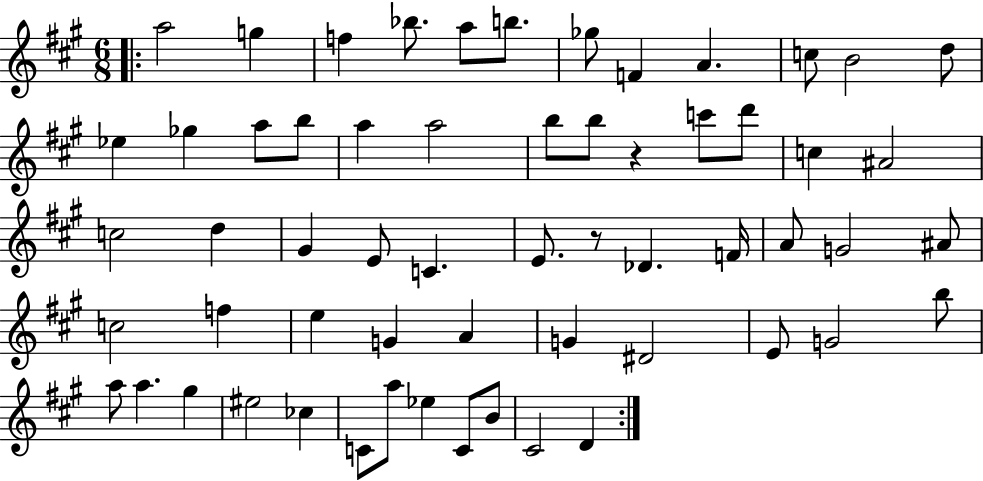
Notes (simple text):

A5/h G5/q F5/q Bb5/e. A5/e B5/e. Gb5/e F4/q A4/q. C5/e B4/h D5/e Eb5/q Gb5/q A5/e B5/e A5/q A5/h B5/e B5/e R/q C6/e D6/e C5/q A#4/h C5/h D5/q G#4/q E4/e C4/q. E4/e. R/e Db4/q. F4/s A4/e G4/h A#4/e C5/h F5/q E5/q G4/q A4/q G4/q D#4/h E4/e G4/h B5/e A5/e A5/q. G#5/q E#5/h Cb5/q C4/e A5/e Eb5/q C4/e B4/e C#4/h D4/q